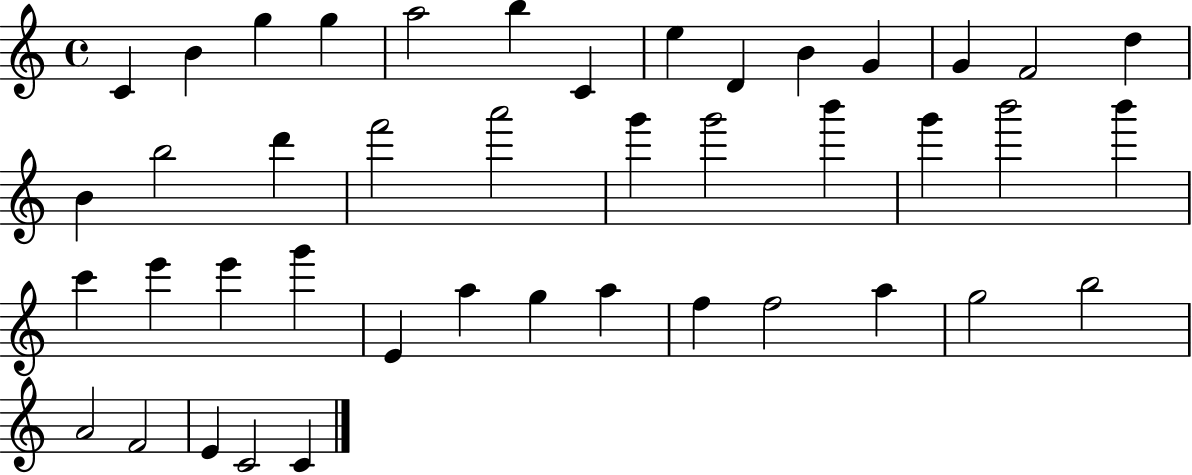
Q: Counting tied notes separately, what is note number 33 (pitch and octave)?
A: A5